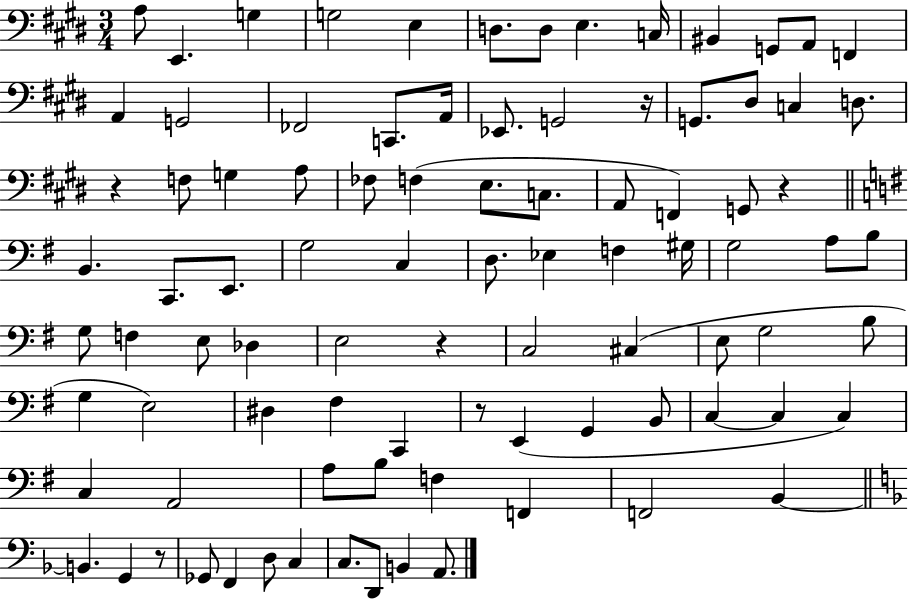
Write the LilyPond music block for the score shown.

{
  \clef bass
  \numericTimeSignature
  \time 3/4
  \key e \major
  a8 e,4. g4 | g2 e4 | d8. d8 e4. c16 | bis,4 g,8 a,8 f,4 | \break a,4 g,2 | fes,2 c,8. a,16 | ees,8. g,2 r16 | g,8. dis8 c4 d8. | \break r4 f8 g4 a8 | fes8 f4( e8. c8. | a,8 f,4) g,8 r4 | \bar "||" \break \key g \major b,4. c,8. e,8. | g2 c4 | d8. ees4 f4 gis16 | g2 a8 b8 | \break g8 f4 e8 des4 | e2 r4 | c2 cis4( | e8 g2 b8 | \break g4 e2) | dis4 fis4 c,4 | r8 e,4( g,4 b,8 | c4~ c4 c4) | \break c4 a,2 | a8 b8 f4 f,4 | f,2 b,4~ | \bar "||" \break \key f \major b,4. g,4 r8 | ges,8 f,4 d8 c4 | c8. d,8 b,4 a,8. | \bar "|."
}